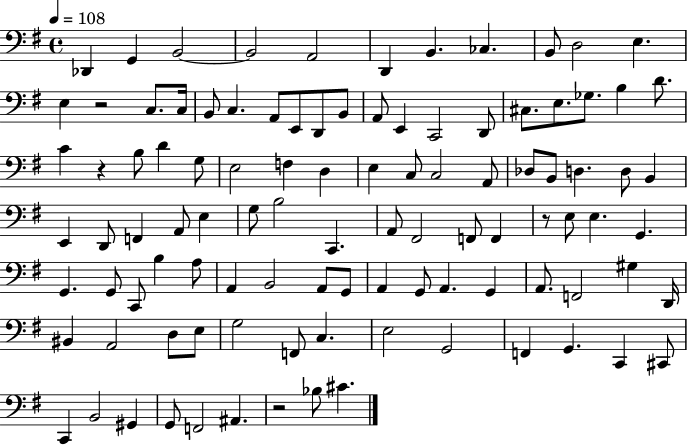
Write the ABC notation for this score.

X:1
T:
M:C
L:1/8
Q:1/4=108
K:G clef=bass
_D,,2 G,,2 B,,4- | B,,4 A,,4 | D,,2 B,,3 _C,3 | B,, D,4 E,3 |
E,2 z4 C,3/2 C,/2 | B,, C,3 A,, E,, D,, B,, | A,, E,,2 C,,4 D,, | ^C,3/2 E,3/2 _G,3/2 B,2 D3/2 |
C2 z2 B, D2 G, | E,4 =F,2 D,2 | E,2 C, C,4 A,, | _D, B,, =D,3 =D, B,,2 |
E,,2 D,, =F,,2 A,, E,2 | G, B,4 C,,3 | A,, F,,4 =F,, =F,,2 | z E, E,3 G,,3 |
G,,3 G,, C,, B,2 A, | A,,2 B,,4 A,, G,, | A,,2 G,, A,,3 G,,2 | A,,3/2 =F,,4 ^G,2 D,,/2 |
^B,,2 A,,4 D, E, | G,4 =F,, C,3 | E,4 G,,4 | =F,,2 G,,3 C,,2 ^C,, |
C,,2 B,,4 ^G,,2 | G,, =F,,4 ^A,,3 | z4 _B, ^C3 |]